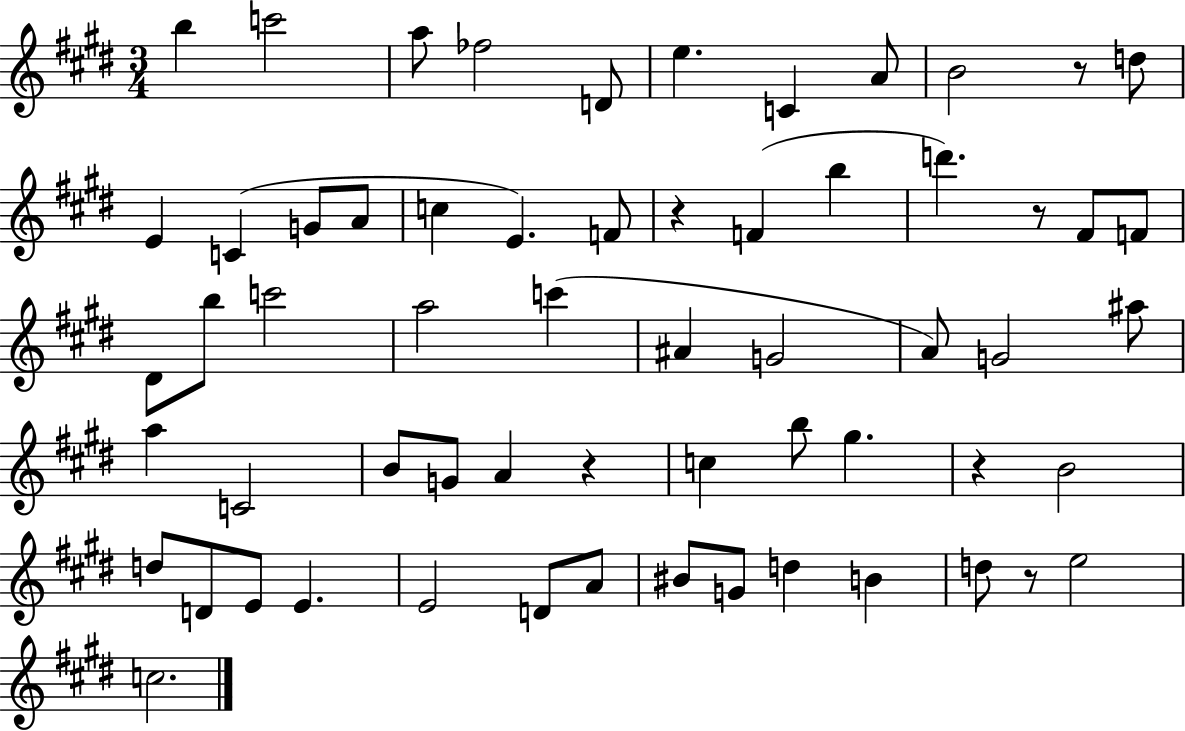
{
  \clef treble
  \numericTimeSignature
  \time 3/4
  \key e \major
  b''4 c'''2 | a''8 fes''2 d'8 | e''4. c'4 a'8 | b'2 r8 d''8 | \break e'4 c'4( g'8 a'8 | c''4 e'4.) f'8 | r4 f'4( b''4 | d'''4.) r8 fis'8 f'8 | \break dis'8 b''8 c'''2 | a''2 c'''4( | ais'4 g'2 | a'8) g'2 ais''8 | \break a''4 c'2 | b'8 g'8 a'4 r4 | c''4 b''8 gis''4. | r4 b'2 | \break d''8 d'8 e'8 e'4. | e'2 d'8 a'8 | bis'8 g'8 d''4 b'4 | d''8 r8 e''2 | \break c''2. | \bar "|."
}